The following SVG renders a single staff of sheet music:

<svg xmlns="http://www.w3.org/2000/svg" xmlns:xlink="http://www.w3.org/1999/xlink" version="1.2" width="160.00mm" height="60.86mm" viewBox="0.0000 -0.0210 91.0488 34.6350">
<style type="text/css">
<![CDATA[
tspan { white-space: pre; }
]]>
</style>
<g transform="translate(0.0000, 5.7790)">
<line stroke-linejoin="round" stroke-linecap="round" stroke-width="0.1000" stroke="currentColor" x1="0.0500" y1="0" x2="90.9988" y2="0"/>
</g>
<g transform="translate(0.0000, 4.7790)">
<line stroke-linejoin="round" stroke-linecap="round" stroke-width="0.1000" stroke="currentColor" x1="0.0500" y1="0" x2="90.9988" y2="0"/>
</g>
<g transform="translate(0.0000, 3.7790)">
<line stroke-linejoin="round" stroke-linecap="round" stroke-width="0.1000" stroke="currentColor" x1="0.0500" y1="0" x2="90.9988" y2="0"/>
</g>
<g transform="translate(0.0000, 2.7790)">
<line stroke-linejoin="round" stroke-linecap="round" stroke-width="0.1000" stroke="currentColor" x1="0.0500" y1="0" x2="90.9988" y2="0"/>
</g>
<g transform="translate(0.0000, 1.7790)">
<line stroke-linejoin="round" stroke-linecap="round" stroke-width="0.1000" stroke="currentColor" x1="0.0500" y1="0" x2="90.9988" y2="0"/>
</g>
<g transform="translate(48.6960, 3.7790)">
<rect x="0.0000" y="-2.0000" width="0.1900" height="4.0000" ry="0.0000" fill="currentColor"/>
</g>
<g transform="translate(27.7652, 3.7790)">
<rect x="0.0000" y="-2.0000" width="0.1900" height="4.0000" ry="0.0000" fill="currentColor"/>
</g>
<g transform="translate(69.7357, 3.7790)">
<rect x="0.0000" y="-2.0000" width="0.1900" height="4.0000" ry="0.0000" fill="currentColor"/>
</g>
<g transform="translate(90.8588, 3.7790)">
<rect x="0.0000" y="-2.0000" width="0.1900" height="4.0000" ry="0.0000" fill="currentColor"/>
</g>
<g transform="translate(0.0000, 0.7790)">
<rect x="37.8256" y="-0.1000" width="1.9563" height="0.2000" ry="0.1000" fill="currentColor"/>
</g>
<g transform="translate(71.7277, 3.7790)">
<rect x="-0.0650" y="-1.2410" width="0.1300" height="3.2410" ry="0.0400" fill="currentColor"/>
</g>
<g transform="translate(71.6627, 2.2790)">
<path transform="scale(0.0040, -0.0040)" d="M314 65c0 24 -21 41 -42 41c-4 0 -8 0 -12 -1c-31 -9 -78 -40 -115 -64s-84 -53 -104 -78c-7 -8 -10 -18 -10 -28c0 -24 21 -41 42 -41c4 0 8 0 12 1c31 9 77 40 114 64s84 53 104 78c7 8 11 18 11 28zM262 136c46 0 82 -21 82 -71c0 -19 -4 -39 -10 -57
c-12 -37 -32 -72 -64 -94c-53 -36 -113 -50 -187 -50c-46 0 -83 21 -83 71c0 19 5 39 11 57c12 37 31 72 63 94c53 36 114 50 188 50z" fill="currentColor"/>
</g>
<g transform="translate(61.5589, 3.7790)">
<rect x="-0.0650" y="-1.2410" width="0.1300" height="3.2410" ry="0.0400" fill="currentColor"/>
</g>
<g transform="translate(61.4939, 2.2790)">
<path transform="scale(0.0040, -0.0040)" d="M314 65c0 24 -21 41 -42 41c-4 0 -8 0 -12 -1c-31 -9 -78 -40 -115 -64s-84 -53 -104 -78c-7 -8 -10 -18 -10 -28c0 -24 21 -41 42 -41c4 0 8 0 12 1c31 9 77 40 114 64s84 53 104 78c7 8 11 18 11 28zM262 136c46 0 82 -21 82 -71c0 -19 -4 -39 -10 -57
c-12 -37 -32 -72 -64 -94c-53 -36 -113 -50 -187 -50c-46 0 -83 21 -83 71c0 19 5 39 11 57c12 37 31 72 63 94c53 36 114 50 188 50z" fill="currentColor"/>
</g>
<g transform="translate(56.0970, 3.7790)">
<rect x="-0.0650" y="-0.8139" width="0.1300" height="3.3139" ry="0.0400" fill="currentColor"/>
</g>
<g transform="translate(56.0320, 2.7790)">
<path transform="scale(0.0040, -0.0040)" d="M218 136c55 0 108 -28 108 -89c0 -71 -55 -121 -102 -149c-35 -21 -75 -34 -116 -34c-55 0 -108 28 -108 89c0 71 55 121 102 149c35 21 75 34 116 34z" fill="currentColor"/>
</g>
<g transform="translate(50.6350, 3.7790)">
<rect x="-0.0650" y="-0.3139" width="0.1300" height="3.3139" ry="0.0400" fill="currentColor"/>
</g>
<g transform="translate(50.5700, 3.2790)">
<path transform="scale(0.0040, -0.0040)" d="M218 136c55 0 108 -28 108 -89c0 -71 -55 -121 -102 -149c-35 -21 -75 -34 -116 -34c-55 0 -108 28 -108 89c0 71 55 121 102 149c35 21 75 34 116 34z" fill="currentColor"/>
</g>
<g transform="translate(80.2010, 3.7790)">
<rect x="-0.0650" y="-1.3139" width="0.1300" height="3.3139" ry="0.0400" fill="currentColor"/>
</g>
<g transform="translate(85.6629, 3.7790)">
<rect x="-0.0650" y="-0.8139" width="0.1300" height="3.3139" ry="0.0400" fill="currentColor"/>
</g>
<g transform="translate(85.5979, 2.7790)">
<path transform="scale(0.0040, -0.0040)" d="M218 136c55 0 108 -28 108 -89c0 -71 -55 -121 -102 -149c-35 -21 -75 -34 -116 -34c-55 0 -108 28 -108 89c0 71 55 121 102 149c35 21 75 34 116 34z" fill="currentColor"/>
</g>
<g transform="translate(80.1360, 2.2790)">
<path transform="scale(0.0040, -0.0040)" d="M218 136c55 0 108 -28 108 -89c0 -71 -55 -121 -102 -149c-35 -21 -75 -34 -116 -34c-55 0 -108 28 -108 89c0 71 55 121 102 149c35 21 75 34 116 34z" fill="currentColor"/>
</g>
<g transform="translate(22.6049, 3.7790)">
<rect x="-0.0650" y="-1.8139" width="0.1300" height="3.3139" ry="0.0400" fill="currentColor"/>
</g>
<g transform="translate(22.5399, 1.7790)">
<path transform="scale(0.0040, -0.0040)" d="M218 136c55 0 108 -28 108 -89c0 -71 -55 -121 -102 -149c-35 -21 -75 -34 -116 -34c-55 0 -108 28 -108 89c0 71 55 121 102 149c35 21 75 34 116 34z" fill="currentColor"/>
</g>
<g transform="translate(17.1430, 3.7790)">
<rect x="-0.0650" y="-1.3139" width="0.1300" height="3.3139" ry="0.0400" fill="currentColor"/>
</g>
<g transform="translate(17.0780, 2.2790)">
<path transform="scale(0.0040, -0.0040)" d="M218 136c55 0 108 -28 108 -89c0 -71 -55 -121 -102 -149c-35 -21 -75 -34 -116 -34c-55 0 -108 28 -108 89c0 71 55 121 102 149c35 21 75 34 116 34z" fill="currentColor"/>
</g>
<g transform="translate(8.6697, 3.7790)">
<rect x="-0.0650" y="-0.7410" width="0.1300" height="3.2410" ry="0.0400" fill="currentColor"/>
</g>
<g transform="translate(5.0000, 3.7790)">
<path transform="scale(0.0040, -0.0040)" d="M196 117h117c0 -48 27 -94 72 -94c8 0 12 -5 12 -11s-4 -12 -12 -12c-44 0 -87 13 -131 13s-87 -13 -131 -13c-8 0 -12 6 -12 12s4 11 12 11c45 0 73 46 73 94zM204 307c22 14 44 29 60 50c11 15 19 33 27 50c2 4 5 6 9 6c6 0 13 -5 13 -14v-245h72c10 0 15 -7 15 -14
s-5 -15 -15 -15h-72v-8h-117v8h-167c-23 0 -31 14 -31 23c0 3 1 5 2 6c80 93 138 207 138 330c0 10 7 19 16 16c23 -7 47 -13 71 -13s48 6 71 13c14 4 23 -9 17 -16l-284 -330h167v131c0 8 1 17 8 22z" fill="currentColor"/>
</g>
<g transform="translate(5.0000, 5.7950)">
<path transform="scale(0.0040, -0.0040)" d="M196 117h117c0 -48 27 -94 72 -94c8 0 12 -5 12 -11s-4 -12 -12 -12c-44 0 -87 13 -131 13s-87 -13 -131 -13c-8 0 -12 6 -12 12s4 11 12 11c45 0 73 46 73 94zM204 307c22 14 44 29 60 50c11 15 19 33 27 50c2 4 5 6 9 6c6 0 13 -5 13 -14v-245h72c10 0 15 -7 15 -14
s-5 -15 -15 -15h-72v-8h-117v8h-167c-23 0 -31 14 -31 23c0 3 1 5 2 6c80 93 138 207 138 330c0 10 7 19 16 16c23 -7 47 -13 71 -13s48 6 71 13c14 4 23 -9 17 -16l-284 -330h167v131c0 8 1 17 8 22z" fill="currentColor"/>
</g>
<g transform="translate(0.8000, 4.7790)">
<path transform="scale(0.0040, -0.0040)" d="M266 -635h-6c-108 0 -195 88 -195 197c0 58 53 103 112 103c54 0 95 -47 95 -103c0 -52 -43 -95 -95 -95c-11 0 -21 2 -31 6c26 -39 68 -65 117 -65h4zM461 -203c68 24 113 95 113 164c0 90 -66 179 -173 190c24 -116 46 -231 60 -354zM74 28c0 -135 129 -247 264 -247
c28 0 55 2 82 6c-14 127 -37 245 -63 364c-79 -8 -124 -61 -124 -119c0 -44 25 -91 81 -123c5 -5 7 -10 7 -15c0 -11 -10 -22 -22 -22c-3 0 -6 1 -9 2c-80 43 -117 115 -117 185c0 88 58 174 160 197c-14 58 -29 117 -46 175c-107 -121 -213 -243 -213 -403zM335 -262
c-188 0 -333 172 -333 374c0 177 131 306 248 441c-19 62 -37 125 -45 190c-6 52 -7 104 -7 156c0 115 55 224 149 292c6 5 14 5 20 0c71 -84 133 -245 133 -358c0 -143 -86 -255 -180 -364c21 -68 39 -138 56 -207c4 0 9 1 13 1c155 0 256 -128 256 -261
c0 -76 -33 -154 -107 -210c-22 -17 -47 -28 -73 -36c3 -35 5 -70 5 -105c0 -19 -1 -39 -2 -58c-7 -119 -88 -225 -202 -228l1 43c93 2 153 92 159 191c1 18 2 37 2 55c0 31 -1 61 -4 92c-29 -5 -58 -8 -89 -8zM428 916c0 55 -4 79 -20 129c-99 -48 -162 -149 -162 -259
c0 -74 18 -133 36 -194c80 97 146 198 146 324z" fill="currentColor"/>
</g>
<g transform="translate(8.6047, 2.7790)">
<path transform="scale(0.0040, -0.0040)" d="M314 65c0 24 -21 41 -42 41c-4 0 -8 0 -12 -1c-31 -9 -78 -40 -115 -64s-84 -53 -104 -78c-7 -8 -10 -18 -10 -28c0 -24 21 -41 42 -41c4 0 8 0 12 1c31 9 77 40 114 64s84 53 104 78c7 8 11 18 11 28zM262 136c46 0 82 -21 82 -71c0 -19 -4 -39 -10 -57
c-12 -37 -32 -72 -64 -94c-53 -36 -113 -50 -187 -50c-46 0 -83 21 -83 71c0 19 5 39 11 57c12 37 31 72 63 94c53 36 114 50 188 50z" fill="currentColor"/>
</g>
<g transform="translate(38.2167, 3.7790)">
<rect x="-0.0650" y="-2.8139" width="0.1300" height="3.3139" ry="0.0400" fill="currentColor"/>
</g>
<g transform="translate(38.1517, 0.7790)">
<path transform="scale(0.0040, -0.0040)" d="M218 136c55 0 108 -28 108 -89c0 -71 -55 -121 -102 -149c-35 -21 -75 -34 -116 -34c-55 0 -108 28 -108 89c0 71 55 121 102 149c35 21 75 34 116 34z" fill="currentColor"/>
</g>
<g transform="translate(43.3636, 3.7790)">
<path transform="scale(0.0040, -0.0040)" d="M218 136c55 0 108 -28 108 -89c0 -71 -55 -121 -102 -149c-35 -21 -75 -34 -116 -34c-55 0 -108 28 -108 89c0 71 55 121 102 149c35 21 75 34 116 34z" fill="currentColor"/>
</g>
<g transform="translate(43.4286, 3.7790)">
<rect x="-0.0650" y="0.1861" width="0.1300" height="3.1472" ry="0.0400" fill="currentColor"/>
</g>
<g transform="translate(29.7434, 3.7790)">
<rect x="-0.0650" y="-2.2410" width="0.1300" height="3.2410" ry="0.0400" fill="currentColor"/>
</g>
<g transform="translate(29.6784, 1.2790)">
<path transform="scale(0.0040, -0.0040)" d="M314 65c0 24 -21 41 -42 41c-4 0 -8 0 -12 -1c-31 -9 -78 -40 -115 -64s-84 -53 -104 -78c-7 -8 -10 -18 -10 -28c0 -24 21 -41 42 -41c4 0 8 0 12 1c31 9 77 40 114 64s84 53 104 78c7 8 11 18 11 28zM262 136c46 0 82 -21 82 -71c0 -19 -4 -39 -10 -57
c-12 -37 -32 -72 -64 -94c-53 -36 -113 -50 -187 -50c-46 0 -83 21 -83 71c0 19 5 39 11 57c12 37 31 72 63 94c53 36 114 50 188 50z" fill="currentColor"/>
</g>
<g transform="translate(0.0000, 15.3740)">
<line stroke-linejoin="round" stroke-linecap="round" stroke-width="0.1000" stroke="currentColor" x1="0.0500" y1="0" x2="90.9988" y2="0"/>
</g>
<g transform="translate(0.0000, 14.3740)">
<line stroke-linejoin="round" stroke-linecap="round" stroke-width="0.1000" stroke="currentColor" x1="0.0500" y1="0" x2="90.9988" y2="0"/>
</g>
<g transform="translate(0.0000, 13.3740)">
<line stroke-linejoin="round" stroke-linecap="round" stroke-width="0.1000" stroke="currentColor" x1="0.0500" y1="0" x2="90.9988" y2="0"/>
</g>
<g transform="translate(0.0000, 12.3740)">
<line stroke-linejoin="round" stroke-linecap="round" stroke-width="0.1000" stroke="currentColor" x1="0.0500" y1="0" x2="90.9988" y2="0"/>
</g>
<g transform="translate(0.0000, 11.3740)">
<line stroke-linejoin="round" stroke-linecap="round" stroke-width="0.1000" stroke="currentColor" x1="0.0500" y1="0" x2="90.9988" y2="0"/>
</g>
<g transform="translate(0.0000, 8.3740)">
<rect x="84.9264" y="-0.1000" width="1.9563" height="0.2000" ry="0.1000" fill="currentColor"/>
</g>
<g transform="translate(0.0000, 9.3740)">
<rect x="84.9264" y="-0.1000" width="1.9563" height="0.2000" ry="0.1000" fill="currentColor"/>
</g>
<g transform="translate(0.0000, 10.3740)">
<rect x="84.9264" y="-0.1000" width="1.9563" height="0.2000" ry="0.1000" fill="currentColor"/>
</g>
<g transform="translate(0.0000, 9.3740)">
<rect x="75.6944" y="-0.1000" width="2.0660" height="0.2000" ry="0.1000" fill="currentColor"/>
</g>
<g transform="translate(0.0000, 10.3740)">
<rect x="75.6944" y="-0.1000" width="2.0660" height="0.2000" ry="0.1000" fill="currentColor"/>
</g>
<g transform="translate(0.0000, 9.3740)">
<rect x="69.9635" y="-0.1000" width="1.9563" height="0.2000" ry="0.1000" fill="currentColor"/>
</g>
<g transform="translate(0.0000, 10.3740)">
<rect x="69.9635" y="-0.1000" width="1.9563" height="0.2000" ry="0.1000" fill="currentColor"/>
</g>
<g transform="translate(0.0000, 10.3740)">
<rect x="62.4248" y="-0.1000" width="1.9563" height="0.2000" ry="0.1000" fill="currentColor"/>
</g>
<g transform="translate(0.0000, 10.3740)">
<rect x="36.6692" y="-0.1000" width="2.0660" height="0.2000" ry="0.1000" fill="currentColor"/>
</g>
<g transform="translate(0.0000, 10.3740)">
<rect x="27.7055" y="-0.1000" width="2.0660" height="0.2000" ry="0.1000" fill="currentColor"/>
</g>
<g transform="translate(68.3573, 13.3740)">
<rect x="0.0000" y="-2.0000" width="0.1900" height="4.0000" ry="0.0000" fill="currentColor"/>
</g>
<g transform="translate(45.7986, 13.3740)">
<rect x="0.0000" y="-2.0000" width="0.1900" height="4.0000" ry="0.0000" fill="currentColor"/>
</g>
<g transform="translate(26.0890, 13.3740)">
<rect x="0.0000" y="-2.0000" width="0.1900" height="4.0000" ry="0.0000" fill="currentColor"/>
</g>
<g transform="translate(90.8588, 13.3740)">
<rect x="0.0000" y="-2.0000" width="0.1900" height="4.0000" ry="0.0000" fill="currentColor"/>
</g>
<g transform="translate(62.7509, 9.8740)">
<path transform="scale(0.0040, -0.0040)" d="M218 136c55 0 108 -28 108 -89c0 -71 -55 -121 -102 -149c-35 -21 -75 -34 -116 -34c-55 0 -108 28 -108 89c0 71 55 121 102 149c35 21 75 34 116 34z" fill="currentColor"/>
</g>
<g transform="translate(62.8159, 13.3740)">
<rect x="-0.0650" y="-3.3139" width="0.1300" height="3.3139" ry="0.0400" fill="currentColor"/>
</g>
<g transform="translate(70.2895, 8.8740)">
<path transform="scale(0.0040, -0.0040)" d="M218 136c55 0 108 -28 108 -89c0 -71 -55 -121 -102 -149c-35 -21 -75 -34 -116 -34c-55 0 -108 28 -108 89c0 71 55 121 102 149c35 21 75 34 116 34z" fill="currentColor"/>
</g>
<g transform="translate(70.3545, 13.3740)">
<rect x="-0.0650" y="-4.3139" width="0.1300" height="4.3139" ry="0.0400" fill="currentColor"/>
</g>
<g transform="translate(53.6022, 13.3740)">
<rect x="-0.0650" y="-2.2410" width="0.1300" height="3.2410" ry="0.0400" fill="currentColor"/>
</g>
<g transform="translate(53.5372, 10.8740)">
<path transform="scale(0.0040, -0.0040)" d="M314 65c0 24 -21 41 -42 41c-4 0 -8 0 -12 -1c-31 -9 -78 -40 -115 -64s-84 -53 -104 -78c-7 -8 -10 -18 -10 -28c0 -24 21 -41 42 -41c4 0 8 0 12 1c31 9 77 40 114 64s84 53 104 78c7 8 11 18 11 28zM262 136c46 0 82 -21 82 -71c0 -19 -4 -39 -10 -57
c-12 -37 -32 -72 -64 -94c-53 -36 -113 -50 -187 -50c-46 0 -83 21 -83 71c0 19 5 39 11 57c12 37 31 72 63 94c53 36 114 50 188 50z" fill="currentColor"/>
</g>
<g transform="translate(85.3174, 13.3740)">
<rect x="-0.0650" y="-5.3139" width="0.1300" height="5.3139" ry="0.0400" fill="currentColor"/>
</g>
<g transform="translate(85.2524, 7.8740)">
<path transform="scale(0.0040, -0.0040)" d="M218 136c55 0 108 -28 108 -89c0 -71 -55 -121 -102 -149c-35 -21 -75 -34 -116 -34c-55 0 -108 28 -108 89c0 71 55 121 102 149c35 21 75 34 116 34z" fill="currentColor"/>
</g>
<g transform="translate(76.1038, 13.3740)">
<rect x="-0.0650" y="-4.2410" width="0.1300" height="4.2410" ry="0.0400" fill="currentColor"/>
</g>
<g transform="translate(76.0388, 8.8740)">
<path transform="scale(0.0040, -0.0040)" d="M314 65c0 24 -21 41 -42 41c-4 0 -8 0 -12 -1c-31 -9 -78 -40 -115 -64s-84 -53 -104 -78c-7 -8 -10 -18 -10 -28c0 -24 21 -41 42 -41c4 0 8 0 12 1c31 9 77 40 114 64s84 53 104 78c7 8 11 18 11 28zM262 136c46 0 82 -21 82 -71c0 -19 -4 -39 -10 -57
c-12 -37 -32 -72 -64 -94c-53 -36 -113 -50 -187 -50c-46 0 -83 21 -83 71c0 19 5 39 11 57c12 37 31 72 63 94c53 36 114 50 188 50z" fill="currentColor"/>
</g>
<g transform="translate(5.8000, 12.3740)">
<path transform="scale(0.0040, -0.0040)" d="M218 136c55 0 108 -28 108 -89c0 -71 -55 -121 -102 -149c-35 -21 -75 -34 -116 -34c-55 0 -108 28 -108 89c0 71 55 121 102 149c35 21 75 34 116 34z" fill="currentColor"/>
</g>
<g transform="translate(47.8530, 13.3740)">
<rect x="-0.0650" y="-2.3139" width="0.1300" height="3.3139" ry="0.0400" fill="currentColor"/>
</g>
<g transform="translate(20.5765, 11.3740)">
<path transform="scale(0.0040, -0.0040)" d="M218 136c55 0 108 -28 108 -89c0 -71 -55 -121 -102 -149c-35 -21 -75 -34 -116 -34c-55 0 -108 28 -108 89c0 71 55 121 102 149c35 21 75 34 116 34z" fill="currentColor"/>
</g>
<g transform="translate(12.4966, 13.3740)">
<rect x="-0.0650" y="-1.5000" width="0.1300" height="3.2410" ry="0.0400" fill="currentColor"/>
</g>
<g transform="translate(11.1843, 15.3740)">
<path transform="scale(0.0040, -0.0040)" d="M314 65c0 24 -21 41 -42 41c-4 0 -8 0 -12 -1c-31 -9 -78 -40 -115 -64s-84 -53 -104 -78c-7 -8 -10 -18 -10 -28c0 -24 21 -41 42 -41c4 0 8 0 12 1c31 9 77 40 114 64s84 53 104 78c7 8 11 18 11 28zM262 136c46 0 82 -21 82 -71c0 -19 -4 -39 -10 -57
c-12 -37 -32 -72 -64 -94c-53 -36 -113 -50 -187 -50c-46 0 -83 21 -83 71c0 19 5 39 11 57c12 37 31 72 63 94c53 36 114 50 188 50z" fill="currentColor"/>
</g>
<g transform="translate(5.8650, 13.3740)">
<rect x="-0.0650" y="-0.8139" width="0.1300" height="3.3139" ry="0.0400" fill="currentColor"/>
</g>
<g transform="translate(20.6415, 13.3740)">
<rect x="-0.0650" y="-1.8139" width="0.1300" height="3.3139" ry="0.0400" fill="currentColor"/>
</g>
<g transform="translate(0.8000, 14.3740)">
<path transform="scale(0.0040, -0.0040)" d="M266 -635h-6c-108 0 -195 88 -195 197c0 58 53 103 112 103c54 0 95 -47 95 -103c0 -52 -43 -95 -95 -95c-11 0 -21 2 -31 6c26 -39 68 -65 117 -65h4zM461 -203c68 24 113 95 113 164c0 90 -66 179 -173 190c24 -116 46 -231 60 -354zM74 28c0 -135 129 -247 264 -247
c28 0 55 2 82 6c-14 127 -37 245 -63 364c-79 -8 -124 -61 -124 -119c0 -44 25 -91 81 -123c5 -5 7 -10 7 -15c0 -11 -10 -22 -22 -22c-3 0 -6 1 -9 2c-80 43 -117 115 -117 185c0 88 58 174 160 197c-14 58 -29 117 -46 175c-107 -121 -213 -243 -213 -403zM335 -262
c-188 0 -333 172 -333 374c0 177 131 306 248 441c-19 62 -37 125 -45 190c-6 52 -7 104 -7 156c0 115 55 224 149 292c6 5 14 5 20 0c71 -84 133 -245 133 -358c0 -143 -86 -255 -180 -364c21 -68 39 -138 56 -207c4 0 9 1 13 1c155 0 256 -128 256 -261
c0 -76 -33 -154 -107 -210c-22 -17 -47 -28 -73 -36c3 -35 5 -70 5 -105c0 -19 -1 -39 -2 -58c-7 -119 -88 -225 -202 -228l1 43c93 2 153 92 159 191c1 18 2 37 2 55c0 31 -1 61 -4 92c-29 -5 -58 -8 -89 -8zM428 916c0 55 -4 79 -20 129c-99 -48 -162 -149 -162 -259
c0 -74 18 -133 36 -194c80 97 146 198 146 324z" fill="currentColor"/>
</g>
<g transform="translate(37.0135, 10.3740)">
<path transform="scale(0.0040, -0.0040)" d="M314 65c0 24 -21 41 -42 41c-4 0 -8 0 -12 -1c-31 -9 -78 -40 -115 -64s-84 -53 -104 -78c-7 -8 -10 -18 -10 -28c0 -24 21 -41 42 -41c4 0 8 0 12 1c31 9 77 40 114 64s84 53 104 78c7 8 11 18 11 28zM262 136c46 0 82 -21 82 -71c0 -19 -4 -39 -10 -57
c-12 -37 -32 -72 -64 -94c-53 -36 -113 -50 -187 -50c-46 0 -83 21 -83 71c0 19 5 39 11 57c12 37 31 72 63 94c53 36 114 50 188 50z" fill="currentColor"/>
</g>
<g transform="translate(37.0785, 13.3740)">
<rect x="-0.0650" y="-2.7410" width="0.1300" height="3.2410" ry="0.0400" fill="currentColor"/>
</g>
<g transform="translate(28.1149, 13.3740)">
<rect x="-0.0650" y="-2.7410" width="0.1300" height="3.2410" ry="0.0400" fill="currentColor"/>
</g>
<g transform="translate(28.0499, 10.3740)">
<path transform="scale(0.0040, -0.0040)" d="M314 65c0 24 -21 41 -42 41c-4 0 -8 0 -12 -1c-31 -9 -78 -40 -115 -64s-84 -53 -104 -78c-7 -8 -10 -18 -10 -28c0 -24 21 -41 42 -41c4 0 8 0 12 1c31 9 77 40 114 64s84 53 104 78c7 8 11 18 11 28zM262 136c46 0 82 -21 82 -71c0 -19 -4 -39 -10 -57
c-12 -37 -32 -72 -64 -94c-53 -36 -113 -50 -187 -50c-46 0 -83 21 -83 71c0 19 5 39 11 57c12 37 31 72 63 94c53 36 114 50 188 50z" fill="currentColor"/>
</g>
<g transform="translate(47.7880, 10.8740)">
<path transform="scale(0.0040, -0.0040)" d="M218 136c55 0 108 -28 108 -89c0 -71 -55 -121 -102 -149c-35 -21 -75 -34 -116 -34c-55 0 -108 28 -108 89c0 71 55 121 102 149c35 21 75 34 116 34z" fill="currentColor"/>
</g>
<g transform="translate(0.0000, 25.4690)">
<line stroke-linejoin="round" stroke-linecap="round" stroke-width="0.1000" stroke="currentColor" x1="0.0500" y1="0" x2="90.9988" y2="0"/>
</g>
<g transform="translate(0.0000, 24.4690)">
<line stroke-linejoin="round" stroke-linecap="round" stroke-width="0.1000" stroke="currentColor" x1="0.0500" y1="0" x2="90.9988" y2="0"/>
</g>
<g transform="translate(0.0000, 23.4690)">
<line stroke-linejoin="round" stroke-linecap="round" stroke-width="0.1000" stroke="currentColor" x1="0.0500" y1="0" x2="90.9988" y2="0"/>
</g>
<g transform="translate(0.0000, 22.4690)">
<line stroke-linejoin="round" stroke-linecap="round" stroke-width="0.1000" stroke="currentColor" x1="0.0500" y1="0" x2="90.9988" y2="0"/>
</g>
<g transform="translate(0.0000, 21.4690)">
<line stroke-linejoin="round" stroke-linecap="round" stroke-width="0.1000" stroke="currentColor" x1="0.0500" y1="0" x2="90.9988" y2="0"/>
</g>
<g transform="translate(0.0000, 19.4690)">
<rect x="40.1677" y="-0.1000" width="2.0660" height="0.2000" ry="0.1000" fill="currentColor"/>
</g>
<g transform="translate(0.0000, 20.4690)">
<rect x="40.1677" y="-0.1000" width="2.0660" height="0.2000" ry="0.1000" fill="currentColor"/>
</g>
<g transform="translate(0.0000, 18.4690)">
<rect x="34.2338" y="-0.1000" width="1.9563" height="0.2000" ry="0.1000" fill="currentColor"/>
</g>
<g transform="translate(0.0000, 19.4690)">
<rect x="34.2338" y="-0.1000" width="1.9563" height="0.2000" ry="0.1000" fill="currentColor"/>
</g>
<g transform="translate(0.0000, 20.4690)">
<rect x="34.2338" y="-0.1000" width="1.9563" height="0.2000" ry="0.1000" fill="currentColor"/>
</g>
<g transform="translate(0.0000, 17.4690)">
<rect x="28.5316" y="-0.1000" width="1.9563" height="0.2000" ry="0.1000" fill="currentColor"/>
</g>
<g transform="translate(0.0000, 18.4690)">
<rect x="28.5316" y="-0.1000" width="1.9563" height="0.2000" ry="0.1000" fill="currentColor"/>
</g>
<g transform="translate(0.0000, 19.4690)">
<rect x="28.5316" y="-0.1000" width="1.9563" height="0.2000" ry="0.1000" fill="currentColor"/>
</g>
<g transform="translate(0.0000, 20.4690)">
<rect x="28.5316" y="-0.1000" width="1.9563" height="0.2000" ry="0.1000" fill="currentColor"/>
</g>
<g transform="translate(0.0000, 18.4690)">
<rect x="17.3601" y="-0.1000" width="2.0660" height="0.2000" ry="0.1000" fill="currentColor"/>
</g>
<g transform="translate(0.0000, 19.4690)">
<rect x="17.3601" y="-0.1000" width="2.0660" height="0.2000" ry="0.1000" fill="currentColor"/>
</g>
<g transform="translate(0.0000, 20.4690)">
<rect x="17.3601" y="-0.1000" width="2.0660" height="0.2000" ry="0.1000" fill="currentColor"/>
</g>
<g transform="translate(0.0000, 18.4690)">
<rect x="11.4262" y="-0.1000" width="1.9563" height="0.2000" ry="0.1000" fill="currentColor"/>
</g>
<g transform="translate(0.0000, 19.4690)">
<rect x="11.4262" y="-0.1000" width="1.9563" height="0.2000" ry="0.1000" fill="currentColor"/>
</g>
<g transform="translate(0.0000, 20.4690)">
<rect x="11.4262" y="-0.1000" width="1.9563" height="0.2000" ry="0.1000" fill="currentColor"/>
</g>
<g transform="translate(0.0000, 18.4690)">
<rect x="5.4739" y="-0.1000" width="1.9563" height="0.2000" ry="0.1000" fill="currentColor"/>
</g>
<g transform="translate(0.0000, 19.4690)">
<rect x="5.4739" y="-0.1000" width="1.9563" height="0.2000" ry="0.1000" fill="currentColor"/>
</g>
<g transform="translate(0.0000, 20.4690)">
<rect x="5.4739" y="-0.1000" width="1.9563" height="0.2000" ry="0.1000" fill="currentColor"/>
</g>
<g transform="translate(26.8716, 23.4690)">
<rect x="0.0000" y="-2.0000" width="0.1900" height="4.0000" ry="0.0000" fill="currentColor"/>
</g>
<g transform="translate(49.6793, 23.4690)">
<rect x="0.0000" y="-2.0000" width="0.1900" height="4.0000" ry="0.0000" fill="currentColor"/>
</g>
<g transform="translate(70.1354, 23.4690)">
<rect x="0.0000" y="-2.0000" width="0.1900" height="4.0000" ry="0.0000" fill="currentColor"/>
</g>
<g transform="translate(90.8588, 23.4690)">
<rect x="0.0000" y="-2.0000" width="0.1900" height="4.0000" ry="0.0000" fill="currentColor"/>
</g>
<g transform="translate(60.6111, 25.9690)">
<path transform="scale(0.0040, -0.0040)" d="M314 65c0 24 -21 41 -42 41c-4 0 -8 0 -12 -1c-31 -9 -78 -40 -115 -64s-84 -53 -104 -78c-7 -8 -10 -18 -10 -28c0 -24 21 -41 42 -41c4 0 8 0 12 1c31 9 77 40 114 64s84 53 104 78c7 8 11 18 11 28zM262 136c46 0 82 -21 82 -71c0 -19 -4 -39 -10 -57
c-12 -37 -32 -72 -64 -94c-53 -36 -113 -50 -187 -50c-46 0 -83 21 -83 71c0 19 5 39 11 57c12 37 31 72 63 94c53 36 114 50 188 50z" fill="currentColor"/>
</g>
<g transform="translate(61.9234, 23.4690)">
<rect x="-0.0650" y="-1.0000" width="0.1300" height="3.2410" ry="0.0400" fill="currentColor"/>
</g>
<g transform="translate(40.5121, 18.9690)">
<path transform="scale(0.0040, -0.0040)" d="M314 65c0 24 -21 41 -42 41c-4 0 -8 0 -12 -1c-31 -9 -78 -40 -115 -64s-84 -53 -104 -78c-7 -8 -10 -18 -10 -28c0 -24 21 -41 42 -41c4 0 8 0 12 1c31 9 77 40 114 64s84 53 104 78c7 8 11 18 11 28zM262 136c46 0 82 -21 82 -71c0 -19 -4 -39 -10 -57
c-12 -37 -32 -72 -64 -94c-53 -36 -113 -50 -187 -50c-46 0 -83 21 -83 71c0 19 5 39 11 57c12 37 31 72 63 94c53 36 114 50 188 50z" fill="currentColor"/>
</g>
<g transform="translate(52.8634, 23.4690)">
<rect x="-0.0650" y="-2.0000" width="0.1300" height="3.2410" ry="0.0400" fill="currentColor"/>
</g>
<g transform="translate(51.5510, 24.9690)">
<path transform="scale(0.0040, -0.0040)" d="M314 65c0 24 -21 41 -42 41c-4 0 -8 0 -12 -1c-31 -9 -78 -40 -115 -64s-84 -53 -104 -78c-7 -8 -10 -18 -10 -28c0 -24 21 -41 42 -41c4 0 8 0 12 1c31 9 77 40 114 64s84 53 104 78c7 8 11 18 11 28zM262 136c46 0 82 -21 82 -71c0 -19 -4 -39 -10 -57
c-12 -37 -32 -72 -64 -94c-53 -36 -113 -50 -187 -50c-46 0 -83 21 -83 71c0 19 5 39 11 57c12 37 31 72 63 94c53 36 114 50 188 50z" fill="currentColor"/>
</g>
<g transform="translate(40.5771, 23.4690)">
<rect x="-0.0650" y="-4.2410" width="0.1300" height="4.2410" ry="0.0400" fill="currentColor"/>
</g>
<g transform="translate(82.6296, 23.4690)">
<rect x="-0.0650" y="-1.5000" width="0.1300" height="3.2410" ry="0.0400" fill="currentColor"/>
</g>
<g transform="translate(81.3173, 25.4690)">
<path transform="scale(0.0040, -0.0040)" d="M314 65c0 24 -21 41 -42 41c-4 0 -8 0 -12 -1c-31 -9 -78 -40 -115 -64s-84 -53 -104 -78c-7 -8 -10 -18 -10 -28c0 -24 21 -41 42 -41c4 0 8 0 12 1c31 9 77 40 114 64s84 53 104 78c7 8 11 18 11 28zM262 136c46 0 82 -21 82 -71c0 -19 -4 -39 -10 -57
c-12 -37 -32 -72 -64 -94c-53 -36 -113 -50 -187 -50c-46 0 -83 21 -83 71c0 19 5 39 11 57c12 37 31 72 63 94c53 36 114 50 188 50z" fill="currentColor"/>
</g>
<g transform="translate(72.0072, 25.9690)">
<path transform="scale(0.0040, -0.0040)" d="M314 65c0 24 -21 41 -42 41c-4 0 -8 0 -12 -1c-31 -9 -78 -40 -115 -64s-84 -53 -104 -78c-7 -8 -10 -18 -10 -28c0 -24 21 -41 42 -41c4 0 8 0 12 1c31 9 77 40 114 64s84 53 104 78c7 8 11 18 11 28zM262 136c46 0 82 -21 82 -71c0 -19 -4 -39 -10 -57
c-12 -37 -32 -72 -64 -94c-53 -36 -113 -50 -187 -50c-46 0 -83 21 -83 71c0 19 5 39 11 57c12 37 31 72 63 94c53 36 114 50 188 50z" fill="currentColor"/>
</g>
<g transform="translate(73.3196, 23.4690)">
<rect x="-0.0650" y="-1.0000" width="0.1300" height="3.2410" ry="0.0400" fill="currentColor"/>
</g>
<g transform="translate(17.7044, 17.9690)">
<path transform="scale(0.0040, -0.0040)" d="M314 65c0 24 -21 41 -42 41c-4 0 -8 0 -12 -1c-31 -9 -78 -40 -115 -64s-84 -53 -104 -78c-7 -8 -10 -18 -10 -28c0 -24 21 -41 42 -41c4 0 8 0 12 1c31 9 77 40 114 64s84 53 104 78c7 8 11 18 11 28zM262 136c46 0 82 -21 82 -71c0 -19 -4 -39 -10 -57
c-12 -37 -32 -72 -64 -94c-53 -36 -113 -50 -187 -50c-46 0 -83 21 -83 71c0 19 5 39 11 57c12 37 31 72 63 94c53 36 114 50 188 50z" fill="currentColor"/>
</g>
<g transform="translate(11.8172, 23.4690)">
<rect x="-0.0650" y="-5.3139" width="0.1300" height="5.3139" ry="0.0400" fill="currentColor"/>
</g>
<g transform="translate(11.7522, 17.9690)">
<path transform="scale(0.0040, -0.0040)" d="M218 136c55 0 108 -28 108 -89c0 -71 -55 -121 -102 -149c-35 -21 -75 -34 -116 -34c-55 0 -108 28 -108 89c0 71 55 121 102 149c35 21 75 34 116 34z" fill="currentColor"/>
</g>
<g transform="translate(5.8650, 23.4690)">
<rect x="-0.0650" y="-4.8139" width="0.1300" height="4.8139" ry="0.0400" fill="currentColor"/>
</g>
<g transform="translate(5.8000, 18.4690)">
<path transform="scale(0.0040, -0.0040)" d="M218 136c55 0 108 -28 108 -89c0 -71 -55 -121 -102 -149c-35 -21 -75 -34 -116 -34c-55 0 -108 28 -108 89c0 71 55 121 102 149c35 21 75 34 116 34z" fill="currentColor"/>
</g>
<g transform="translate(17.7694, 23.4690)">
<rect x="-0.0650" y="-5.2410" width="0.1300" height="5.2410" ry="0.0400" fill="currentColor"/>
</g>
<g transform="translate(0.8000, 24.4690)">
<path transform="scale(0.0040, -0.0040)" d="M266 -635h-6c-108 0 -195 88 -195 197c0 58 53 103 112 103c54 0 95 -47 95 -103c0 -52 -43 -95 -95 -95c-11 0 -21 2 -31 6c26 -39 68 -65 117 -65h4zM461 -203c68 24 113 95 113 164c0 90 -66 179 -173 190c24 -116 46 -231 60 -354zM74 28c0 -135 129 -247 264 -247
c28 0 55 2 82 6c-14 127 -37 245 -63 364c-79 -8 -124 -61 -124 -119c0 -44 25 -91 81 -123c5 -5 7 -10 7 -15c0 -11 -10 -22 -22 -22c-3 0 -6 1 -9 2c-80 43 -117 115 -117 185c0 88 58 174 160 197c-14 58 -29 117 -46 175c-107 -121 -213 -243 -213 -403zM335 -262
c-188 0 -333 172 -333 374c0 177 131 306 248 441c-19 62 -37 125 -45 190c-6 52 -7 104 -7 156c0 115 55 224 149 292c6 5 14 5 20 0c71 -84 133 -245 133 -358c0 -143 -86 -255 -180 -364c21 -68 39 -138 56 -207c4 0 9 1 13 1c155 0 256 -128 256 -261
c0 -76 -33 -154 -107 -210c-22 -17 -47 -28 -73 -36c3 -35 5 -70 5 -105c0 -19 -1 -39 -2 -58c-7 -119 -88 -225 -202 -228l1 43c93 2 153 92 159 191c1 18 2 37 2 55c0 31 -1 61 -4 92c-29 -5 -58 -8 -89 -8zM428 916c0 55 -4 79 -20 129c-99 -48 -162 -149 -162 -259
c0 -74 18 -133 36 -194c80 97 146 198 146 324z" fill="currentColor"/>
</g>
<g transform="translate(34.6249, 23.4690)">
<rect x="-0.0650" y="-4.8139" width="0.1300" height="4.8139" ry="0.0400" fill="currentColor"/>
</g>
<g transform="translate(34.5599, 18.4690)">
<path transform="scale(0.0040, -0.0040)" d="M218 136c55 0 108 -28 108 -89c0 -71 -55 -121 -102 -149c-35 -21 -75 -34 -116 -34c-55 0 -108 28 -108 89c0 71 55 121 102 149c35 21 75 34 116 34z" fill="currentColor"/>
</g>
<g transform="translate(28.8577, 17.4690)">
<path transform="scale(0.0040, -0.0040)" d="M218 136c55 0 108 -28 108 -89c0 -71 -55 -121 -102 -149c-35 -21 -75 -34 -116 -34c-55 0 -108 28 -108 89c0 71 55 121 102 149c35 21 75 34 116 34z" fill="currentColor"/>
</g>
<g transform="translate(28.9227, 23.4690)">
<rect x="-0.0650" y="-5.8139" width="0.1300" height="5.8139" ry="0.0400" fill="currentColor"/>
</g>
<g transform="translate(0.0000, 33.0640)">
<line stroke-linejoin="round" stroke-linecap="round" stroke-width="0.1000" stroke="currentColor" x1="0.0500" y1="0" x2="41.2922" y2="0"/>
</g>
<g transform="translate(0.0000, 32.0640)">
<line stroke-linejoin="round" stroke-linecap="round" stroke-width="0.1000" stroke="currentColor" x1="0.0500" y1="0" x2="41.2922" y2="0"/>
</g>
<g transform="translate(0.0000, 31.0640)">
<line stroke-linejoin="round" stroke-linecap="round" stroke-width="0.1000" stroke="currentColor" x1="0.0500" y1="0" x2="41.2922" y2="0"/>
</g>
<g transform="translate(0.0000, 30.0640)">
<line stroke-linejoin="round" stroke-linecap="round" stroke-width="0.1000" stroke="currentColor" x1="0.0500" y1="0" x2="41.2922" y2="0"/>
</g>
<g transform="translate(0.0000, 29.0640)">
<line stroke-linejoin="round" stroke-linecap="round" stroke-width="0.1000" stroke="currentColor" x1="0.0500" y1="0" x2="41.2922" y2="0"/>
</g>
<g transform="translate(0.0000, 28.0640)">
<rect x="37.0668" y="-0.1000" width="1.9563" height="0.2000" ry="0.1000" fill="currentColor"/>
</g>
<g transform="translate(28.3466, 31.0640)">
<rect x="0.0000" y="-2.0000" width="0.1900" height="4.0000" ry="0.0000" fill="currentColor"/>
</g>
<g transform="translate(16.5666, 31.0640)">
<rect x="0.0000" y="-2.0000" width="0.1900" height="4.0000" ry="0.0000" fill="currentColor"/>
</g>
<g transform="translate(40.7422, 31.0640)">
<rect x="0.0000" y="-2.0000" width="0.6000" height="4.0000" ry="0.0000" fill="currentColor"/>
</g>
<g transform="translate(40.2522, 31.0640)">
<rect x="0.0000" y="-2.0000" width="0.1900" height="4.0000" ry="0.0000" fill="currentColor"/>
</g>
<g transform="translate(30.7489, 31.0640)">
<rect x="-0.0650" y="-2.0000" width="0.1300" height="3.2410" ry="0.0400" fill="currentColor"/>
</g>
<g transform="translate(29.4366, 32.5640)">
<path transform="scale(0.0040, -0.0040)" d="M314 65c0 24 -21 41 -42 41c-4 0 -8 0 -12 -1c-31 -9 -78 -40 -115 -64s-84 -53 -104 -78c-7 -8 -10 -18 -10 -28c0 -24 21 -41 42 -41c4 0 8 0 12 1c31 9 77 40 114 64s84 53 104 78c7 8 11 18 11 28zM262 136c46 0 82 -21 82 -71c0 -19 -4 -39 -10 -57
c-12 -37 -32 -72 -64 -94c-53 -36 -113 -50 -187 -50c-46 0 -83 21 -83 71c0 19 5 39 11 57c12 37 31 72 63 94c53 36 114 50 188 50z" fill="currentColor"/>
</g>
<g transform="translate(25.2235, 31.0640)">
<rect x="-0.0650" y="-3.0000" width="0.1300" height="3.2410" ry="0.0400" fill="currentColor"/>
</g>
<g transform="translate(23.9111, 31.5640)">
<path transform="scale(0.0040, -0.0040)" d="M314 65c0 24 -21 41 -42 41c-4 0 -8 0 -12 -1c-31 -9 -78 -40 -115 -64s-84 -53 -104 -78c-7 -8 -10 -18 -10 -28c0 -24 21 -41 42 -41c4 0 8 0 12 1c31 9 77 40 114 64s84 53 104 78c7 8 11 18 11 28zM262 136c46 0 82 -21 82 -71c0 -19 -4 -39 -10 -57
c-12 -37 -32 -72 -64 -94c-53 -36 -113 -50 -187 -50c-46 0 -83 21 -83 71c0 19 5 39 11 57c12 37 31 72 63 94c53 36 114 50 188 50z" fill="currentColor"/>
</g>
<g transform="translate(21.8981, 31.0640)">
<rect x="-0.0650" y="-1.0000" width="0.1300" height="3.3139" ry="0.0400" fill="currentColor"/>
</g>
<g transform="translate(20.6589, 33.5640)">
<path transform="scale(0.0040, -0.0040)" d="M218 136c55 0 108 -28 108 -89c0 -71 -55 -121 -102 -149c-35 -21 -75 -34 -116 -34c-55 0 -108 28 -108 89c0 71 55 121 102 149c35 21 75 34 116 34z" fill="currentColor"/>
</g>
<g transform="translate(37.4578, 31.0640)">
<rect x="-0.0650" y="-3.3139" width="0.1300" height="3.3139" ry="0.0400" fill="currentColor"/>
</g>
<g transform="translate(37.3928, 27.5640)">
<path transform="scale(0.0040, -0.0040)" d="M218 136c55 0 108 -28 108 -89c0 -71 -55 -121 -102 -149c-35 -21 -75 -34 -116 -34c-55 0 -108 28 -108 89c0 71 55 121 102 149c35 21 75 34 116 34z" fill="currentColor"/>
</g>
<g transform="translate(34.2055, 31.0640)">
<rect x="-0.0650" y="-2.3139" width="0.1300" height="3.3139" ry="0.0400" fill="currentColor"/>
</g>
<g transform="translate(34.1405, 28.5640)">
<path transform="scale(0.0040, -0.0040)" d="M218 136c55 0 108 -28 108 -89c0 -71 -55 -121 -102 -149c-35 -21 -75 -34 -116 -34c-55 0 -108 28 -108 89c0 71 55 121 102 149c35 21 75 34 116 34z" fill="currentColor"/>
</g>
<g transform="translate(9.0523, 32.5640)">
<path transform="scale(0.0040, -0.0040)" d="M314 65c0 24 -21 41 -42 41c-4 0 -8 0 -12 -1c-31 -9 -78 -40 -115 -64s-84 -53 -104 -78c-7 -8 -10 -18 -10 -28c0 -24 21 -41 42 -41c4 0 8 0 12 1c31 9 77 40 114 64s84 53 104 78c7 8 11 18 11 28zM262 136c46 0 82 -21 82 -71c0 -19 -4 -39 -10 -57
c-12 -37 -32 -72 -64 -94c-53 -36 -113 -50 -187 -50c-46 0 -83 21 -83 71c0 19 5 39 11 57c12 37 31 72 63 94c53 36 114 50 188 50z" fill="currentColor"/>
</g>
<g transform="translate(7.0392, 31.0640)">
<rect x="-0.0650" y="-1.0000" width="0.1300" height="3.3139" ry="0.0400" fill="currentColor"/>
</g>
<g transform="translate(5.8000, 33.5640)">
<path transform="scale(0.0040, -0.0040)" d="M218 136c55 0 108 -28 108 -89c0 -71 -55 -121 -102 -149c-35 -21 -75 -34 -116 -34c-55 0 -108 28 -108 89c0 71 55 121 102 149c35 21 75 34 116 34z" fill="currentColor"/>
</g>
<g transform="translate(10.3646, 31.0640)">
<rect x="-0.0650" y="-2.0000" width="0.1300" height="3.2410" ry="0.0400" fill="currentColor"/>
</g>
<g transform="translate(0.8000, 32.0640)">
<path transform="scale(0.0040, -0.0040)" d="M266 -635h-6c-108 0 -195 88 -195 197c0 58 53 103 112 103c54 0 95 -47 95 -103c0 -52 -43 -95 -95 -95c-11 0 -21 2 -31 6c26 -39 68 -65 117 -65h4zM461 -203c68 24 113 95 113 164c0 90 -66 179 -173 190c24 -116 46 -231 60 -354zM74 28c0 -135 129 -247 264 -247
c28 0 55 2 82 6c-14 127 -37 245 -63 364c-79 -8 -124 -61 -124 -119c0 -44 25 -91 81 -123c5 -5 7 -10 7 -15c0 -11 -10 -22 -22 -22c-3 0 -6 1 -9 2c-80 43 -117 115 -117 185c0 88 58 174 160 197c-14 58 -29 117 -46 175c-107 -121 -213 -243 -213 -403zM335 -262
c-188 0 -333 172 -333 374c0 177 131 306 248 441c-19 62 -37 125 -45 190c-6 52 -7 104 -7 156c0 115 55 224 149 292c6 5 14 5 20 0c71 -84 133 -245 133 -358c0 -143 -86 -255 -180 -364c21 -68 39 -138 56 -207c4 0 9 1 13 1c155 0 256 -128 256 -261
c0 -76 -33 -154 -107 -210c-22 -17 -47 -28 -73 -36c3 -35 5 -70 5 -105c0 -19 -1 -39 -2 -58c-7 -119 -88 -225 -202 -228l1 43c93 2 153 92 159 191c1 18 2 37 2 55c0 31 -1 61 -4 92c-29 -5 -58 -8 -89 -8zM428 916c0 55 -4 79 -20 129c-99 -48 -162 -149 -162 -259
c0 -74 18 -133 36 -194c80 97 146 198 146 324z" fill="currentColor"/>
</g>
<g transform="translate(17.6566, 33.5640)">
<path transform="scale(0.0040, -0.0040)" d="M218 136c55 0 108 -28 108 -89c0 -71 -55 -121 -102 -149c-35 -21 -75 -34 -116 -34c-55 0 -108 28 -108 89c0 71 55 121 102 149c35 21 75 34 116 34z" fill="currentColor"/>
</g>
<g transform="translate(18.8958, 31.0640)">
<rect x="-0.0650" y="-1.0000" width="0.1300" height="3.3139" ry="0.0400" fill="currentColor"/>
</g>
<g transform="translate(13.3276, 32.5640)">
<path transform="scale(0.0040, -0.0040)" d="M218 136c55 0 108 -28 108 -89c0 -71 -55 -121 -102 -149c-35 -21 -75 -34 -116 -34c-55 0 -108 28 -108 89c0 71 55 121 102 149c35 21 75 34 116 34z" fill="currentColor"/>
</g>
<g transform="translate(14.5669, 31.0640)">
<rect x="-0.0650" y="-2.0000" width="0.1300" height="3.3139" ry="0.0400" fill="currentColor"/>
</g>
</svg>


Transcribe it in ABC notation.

X:1
T:
M:4/4
L:1/8
K:C
d4 e2 f2 | g4 a2 B2 | c2 d2 e4 | e4 e2 d2 |
d2 E4 f2 | a4 a4 | g2 g4 b2 | d'2 d'4 f'2 |
e'2 f'2 f'4 | g'2 e'2 d'4 | F4 D4 | D4 E4 |
D2 F4 F2 | D2 D2 A4 | F4 g2 b2 |]